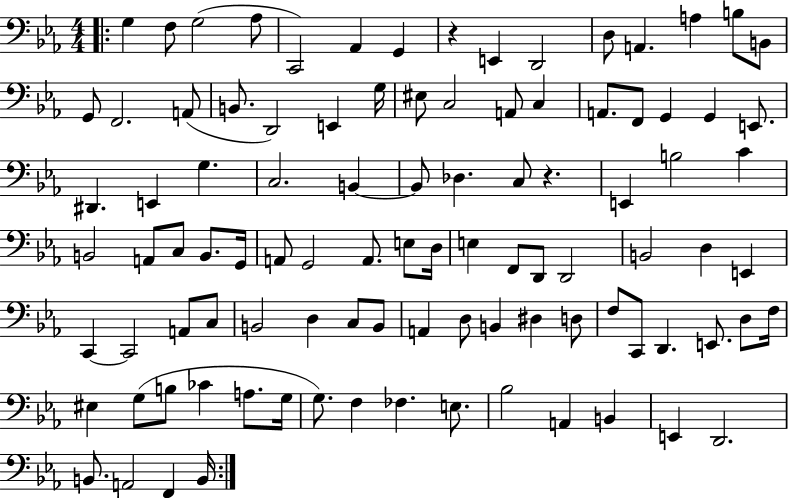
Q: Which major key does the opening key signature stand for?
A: Eb major